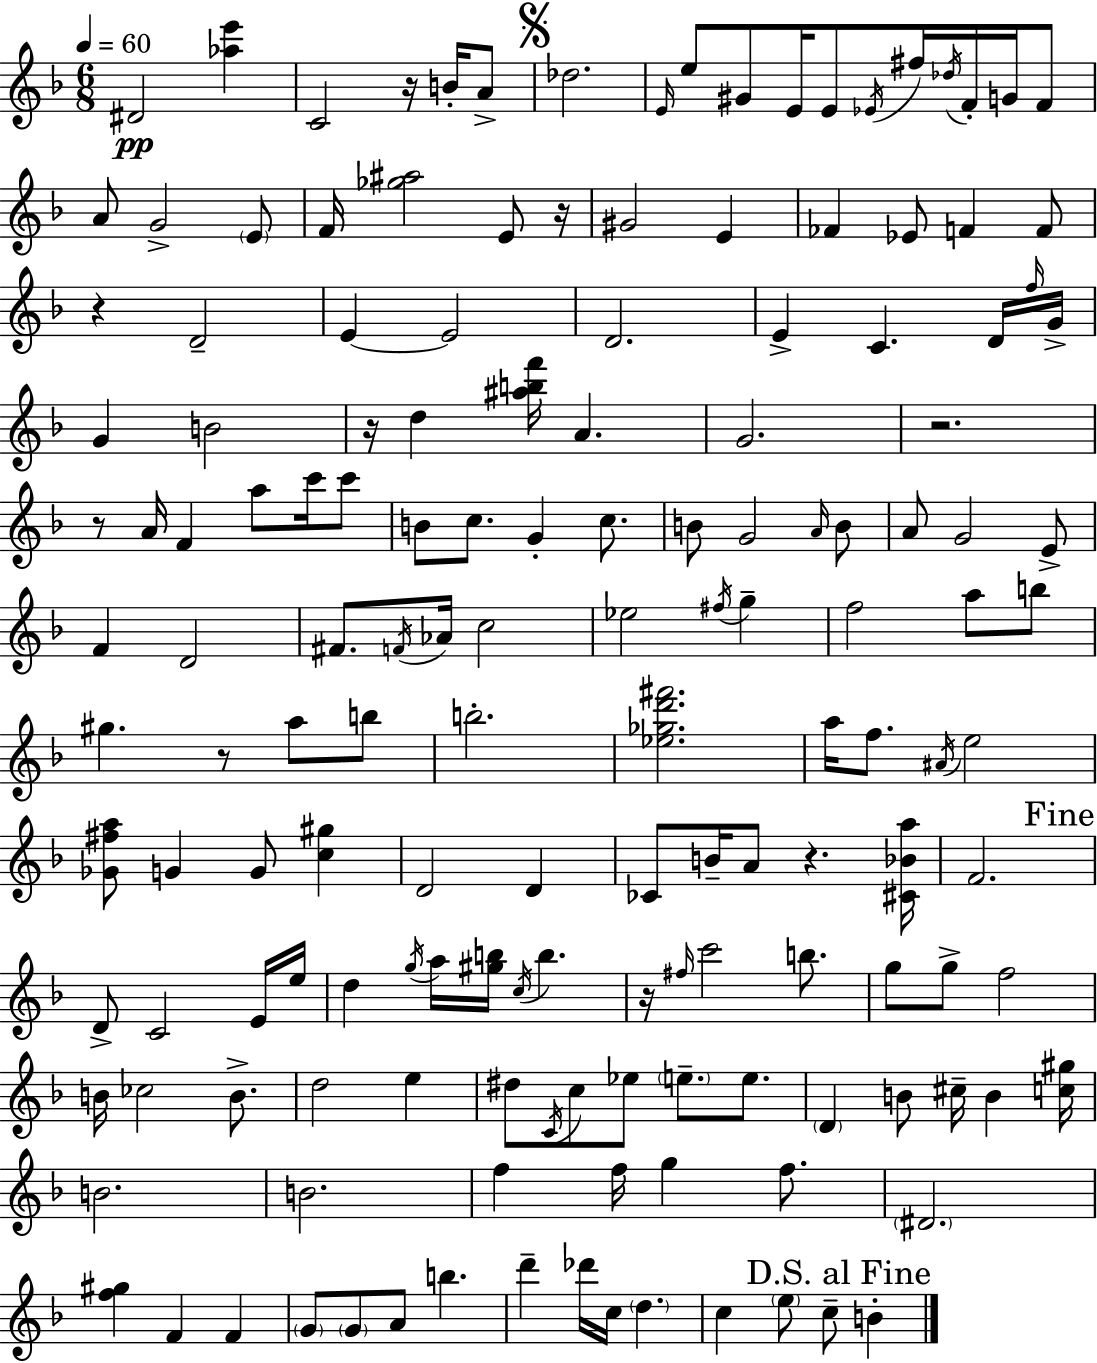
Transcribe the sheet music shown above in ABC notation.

X:1
T:
M:6/8
L:1/8
Q:1/4=60
K:Dm
!pp!^D4 [_ae']2 | C4 z/2 .=B/2 !accent!A !segno!| _d6 | {E/2} e ^G E/2 E {/_E/2} ^f/2 {/_d/2} .=F/2 =G/2 =F |
A !accent!G4 E | F/2 [_g^a]4 E z/2 | ^G4 E2 | _F2 _E =F2 =F |
z2 !tenuto!D4 | E2- E4 | D6 | !accent!E2 C3 D/2 {f/2} !accent!G/2 |
G2 =B4 | z/2 d2 [^a=bf']/2 =A3 | G6 | z6 |
z A/2 F2 a c'/2 c' | =B c3/2 .G2 c3/2 | =B G4 {A/2} =B | A G4 !accent!E |
F2 D4 | ^F3/2 {/=F/2} _A/2 c4 | _e4 {/^f/2} !tenuto!g2 | f4 a =b |
^g3 z a =b | .=b6 | [_e_gd'^f']6 | a/2 f3/2 {/^A/2} e4 |
[_G^fa] =G2 =G [c^g]2 | D4 D2 | _C !tenuto!=B/2 A z3 [^C_Ba]/2 | F6 "^Fine"|
!accent!D C4 E/2 e/2 | d2 {/g/2} a/2 [^g=b]/2 {/c/2} =b3 | z/2 {^f/2} c'4 =b3/2 | g !accent!g f4 |
=B/2 _c4 !accent!=B3/2 | d4 e2 | ^d {/C/2} c _e !tenuto!=e3/2 =e3/2 | D2 =B !tenuto!^c/2 =B2 [=c^g]/2 |
=B6 | =B6 | f2 f/2 g2 f3/2 | ^D6 |
[f^g]2 F2 F2 | G G A =b3 | !tenuto!d'2 _d'/2 c/2 =d3 | c2 e !tenuto!c .=B2 "^D.S. al Fine"|]